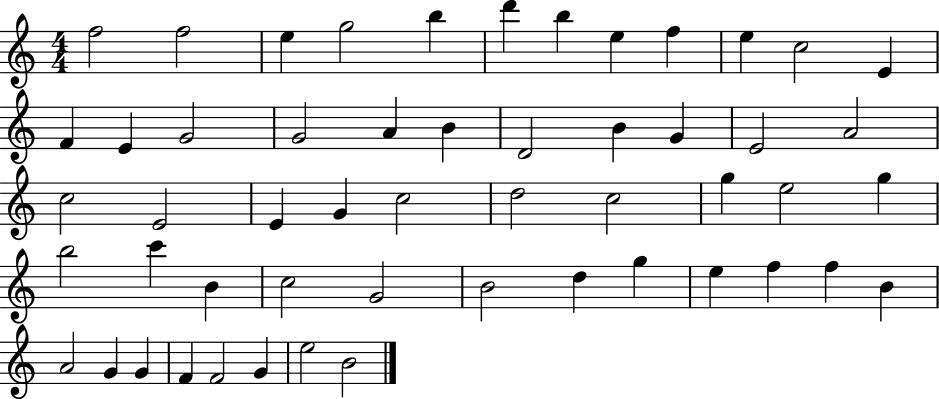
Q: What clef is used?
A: treble